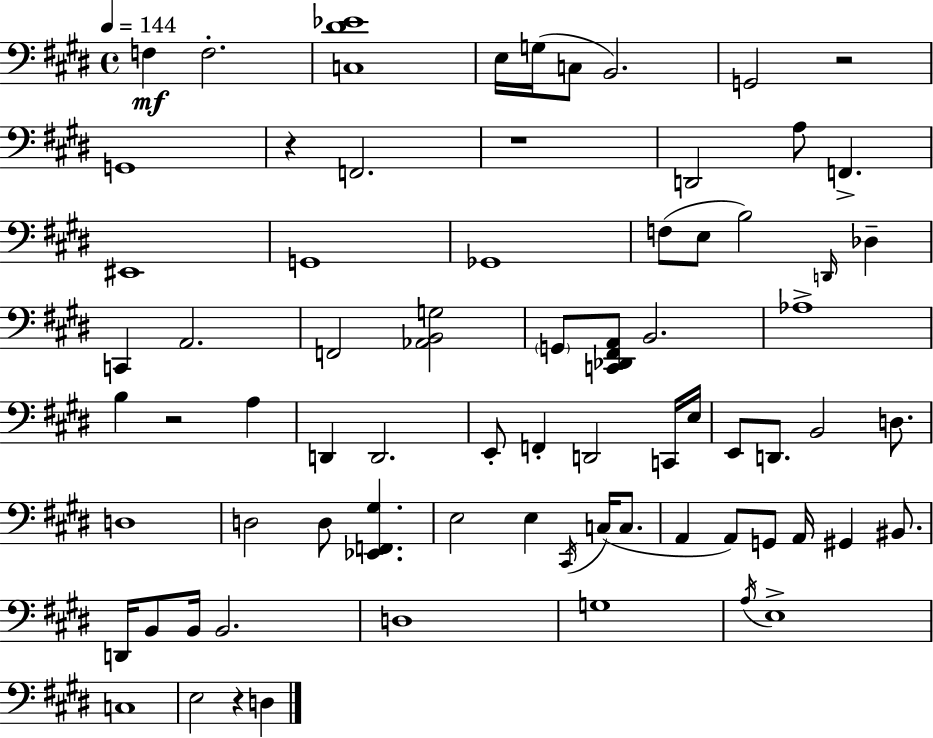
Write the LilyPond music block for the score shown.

{
  \clef bass
  \time 4/4
  \defaultTimeSignature
  \key e \major
  \tempo 4 = 144
  f4\mf f2.-. | <c dis' ees'>1 | e16 g16( c8 b,2.) | g,2 r2 | \break g,1 | r4 f,2. | r1 | d,2 a8 f,4.-> | \break eis,1 | g,1 | ges,1 | f8( e8 b2) \grace { d,16 } des4-- | \break c,4 a,2. | f,2 <aes, b, g>2 | \parenthesize g,8 <c, des, fis, a,>8 b,2. | aes1-> | \break b4 r2 a4 | d,4 d,2. | e,8-. f,4-. d,2 c,16 e16 | e,8 d,8. b,2 d8. | \break d1 | d2 d8 <ees, f, gis>4. | e2 e4 \acciaccatura { cis,16 } c16( c8. | a,4 a,8) g,8 a,16 gis,4 bis,8. | \break d,16 b,8 b,16 b,2. | d1 | g1 | \acciaccatura { a16 } e1-> | \break c1 | e2 r4 d4 | \bar "|."
}